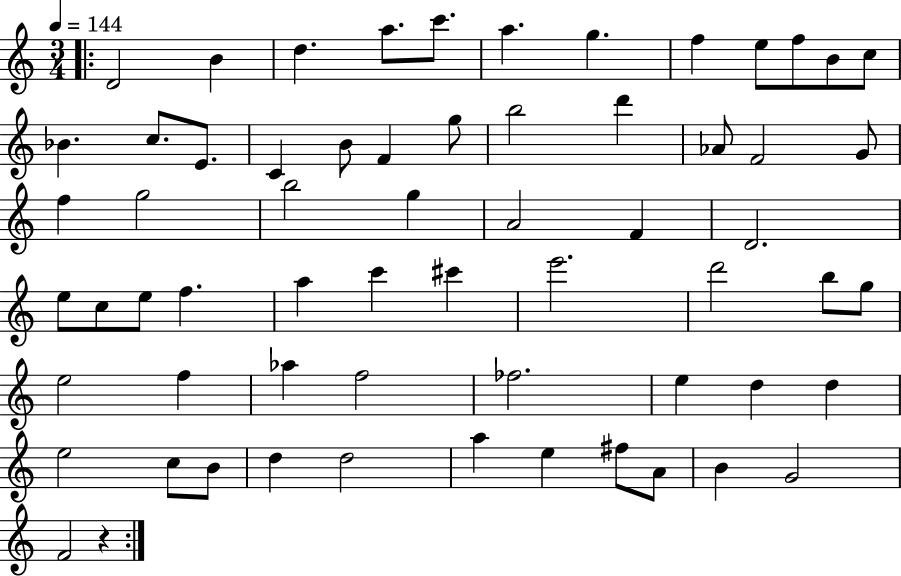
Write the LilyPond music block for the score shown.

{
  \clef treble
  \numericTimeSignature
  \time 3/4
  \key c \major
  \tempo 4 = 144
  \repeat volta 2 { \bar ".|:" d'2 b'4 | d''4. a''8. c'''8. | a''4. g''4. | f''4 e''8 f''8 b'8 c''8 | \break bes'4. c''8. e'8. | c'4 b'8 f'4 g''8 | b''2 d'''4 | aes'8 f'2 g'8 | \break f''4 g''2 | b''2 g''4 | a'2 f'4 | d'2. | \break e''8 c''8 e''8 f''4. | a''4 c'''4 cis'''4 | e'''2. | d'''2 b''8 g''8 | \break e''2 f''4 | aes''4 f''2 | fes''2. | e''4 d''4 d''4 | \break e''2 c''8 b'8 | d''4 d''2 | a''4 e''4 fis''8 a'8 | b'4 g'2 | \break f'2 r4 | }
}